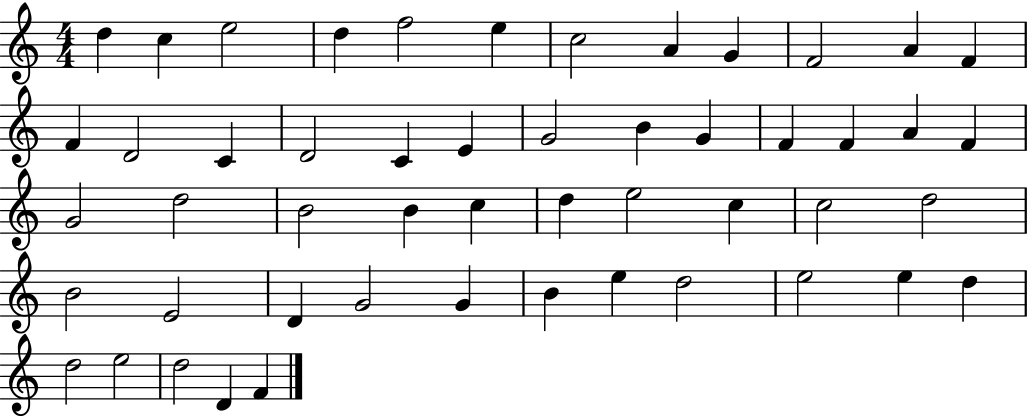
{
  \clef treble
  \numericTimeSignature
  \time 4/4
  \key c \major
  d''4 c''4 e''2 | d''4 f''2 e''4 | c''2 a'4 g'4 | f'2 a'4 f'4 | \break f'4 d'2 c'4 | d'2 c'4 e'4 | g'2 b'4 g'4 | f'4 f'4 a'4 f'4 | \break g'2 d''2 | b'2 b'4 c''4 | d''4 e''2 c''4 | c''2 d''2 | \break b'2 e'2 | d'4 g'2 g'4 | b'4 e''4 d''2 | e''2 e''4 d''4 | \break d''2 e''2 | d''2 d'4 f'4 | \bar "|."
}